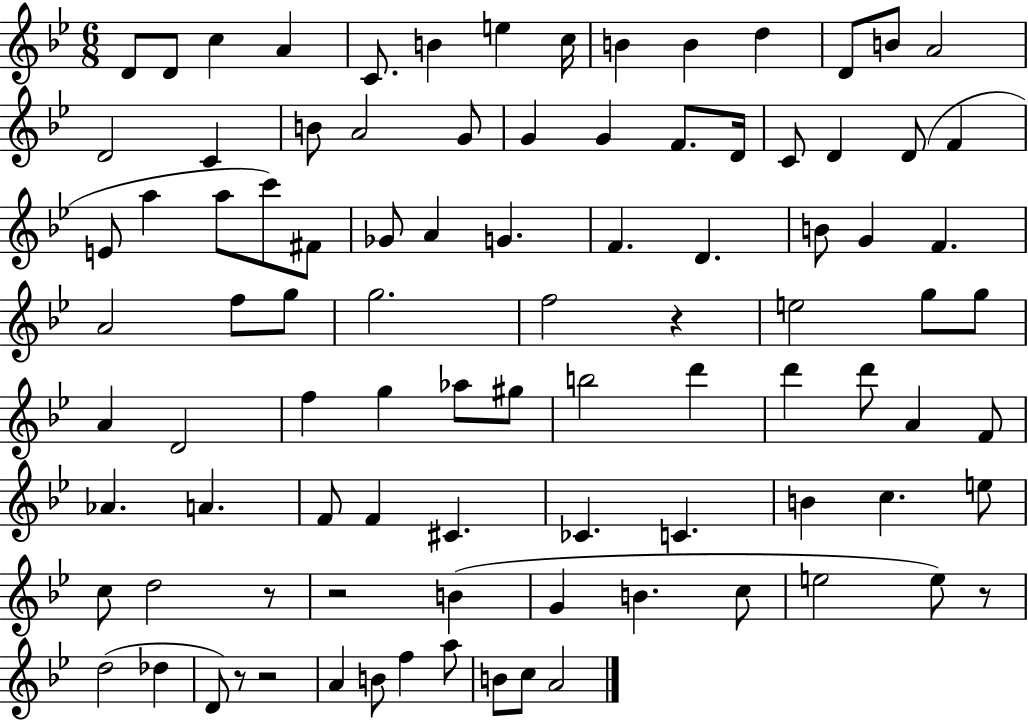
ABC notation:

X:1
T:
M:6/8
L:1/8
K:Bb
D D c2 A2 | C3/2 =B2 =e2 c/2 | =B2 =B2 d2 | D =B A4 |
D4 C2 | =B A4 G | G2 G2 F3/2 D/2 | C D2 (D F2 |
=E a2 a c') ^F | _G A2 =G3 | F3 D3 | =B G2 F3 |
A4 f g | g6 | f4 z2 | =e4 g g |
A2 D4 | f2 g2 _a ^g | =b4 d'2 | d'2 d' A2 F |
_A3 =A3 | F F2 ^C3 | _C3 =C3 | =B2 c3 =e |
c d4 z | z4 (=B2 | G2 =B3 c | =e4 =e) z |
(d4 _d2 | D) z z4 | A2 =B f2 a | =B c A4 |]